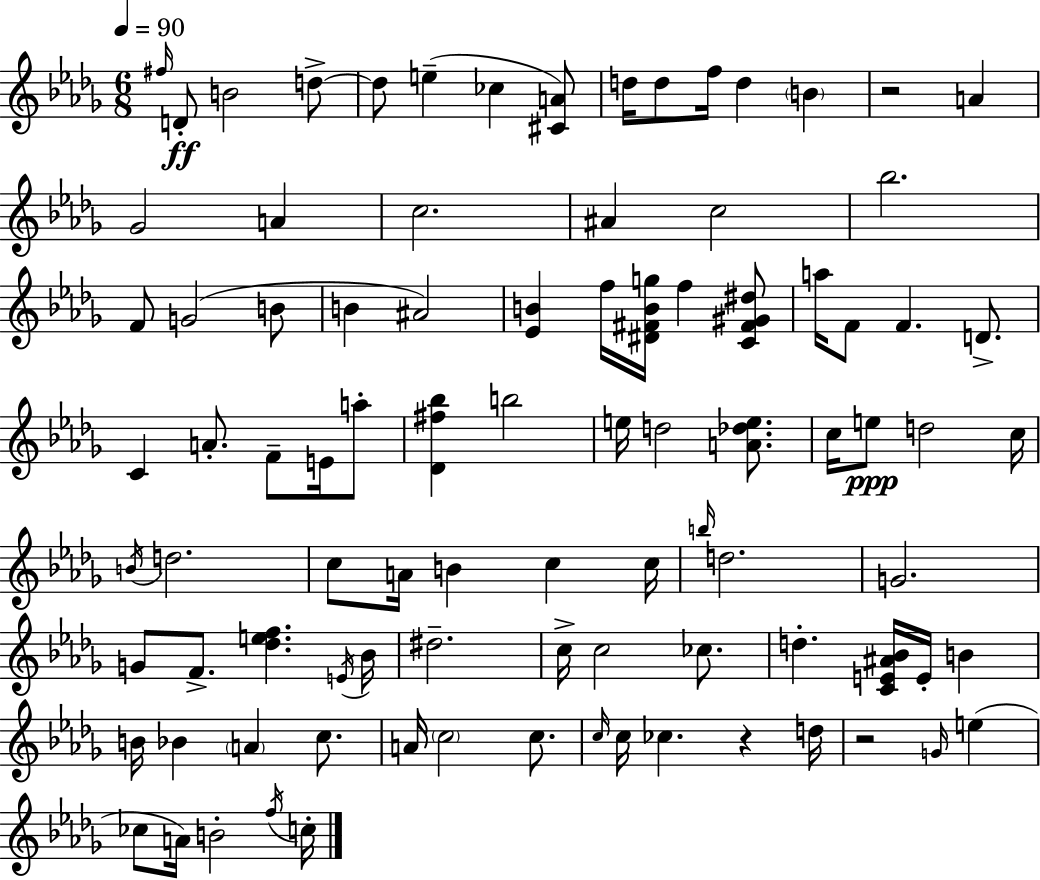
{
  \clef treble
  \numericTimeSignature
  \time 6/8
  \key bes \minor
  \tempo 4 = 90
  \grace { fis''16 }\ff d'8-. b'2 d''8->~ | d''8 e''4--( ces''4 <cis' a'>8) | d''16 d''8 f''16 d''4 \parenthesize b'4 | r2 a'4 | \break ges'2 a'4 | c''2. | ais'4 c''2 | bes''2. | \break f'8 g'2( b'8 | b'4 ais'2) | <ees' b'>4 f''16 <dis' fis' b' g''>16 f''4 <c' fis' gis' dis''>8 | a''16 f'8 f'4. d'8.-> | \break c'4 a'8.-. f'8-- e'16 a''8-. | <des' fis'' bes''>4 b''2 | e''16 d''2 <a' des'' e''>8. | c''16 e''8\ppp d''2 c''16 | \break \acciaccatura { b'16 } d''2. | c''8 a'16 b'4 c''4 c''16 | \grace { b''16 } d''2. | g'2. | \break g'8 f'8.-> <des'' e'' f''>4. \acciaccatura { e'16 } bes'16 | dis''2.-- | c''16-> c''2 ces''8. | d''4.-. <c' e' ais' bes'>16 e'16-. b'4 | \break b'16 bes'4 \parenthesize a'4 c''8. | a'16 \parenthesize c''2 c''8. | \grace { c''16 } c''16 ces''4. r4 d''16 | r2 \grace { g'16 }( e''4 | \break ces''8 a'16) b'2-. \acciaccatura { f''16 } c''16-. | \bar "|."
}